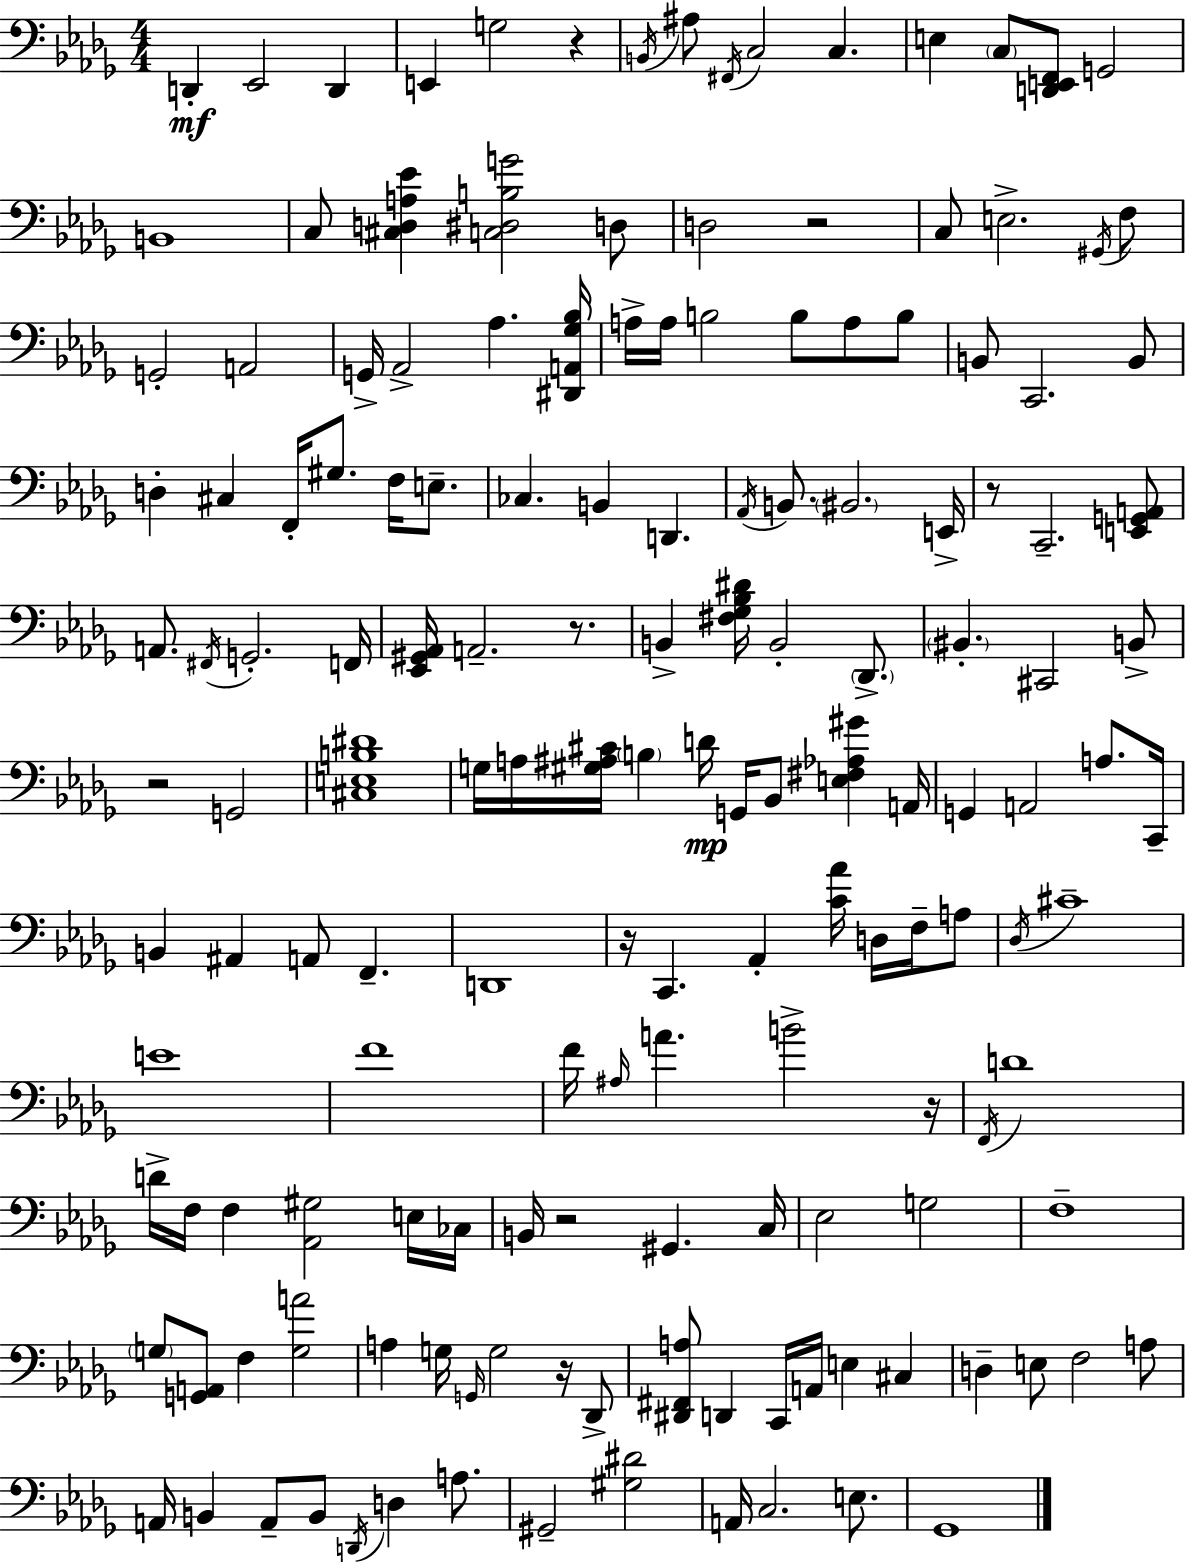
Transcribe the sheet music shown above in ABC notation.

X:1
T:
M:4/4
L:1/8
K:Bbm clef=bass
!mf!.=D,,2 E,,4 =D,,2 | =E,,2 =G,4 z2 | {/=B,,/2} ^A, {/^F,,/2} C,4 C,3 | =E,2 C, [=D,,=E,,F,,] =G,,4 |
=B,,8 | C, [^C,=D,=A,E]2 [=C,^D,=B,=G]4 =D, | =D,4 z4 | C, !accent!=E,6 {/^G,,/2} F, |
.=G,,4 =A,,4 | !accent!=G,,/2 !accent!A,,4 A,3 [^D,,=A,,_G,B,]/2 | !accent!=A,/2 =A,/2 =B,4 =B, =A, =B, | =B,, C,,6 =B,, |
.=D,2 ^C,2 .F,,/2 ^G,3/2 F,/2 !tenuto!=E,3/2 | _C,3 =B,,2 =D,,3 | {/A,,/2} =B,,3/2 ^B,,6 !accent!=E,,/2 | z !tenuto!C,,6 [=E,,=G,,=A,,] |
=A,,3/2 {/^F,,/2} .=G,,6 =F,,/2 | [E,,^G,,A,,]/2 !tenuto!=A,,6 z3/2 | !accent!=B,,2 [^F,G,_B,^D]/2 .=B,,4 !accent!_D,,3/2 | .^B,,3 ^C,,4 !accent!=B,, |
z4 =G,,4 | [^C,=E,=B,^D]8 | =G,/2 =A,/2 [^G,^A,^C]/2 =B,2 !mp!=D/2 =G,,/2 _B,, [=E,^F,_A,^G]2 =A,,/2 | =G,,2 =A,,4 =A,3/2 !tenuto!C,,/2 |
=B,,2 ^A,,2 =A,, !tenuto!F,,3 | =D,,8 | z/2 C,,3 .A,,2 [CA]/2 =D,/2 !tenuto!F,/2 =A, | {/D,/2} !tenuto!^C8 |
=E8 | F8 | F/2 {^A,/2} =A3 !accent!=B4 z/2 | {/F,,/2} =D8 |
!accent!=D/2 F,/2 F,2 [A,,^G,]4 =E,/2 _C,/2 | =B,,/2 z4 ^G,,3 C,/2 | E,4 =G,4 | !tenuto!F,8 |
=G, [=G,,=A,,] F,2 [=G,=A]4 | =A,2 =G,/2 {=G,,/2} =G,4 z/2 !accent!D,, | [^D,,^F,,=A,] =D,,2 C,,/2 =A,,/2 =E,2 ^C,2 | !tenuto!=D,2 =E, F,4 =A, |
=A,,/2 =B,,2 !tenuto!=A,, =B,, {/=D,,/2} =D,2 =A,3/2 | !tenuto!^G,,4 [^G,^D]4 | =A,,/2 C,6 =E,3/2 | G,,8 |]